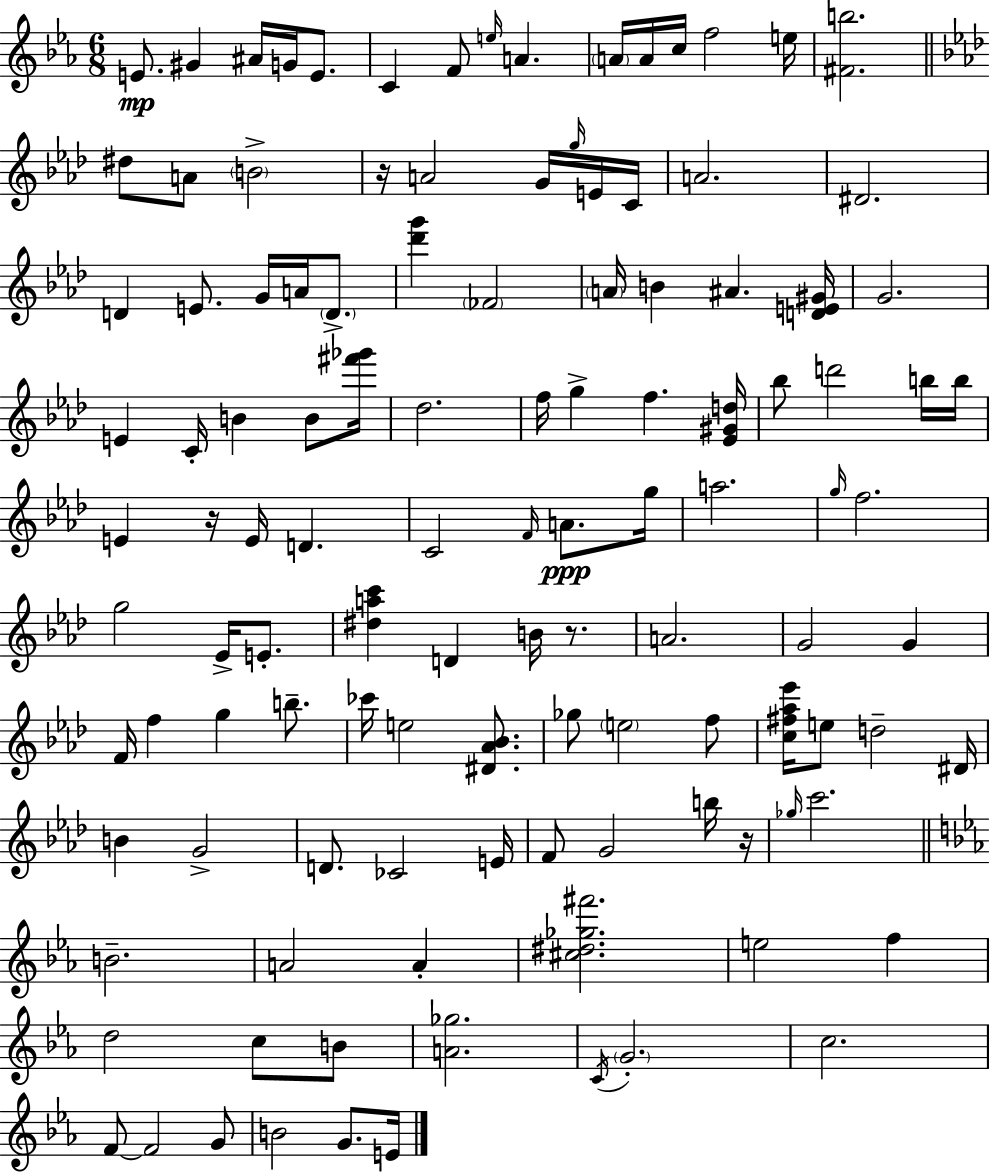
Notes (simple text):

E4/e. G#4/q A#4/s G4/s E4/e. C4/q F4/e {E5/s} A4/q. A4/s A4/s C5/s F5/h E5/s [F#4,B5]/h. D#5/e A4/e B4/h R/s A4/h G4/s {G5/s} E4/s C4/s A4/h. D#4/h. D4/q E4/e. G4/s A4/s D4/e. [Db6,G6]/q Fb4/h A4/s B4/q A#4/q. [D4,E4,G#4]/s G4/h. E4/q C4/s B4/q B4/e [F#6,Gb6]/s Db5/h. F5/s G5/q F5/q. [Eb4,G#4,D5]/s Bb5/e D6/h B5/s B5/s E4/q R/s E4/s D4/q. C4/h {F4/s} A4/e. G5/s A5/h. {G5/s} F5/h. G5/h Eb4/s E4/e. [D#5,A5,C6]/q D4/q B4/s R/e. A4/h. G4/h G4/q F4/s F5/q G5/q B5/e. Cb6/s E5/h [D#4,Ab4,Bb4]/e. Gb5/e E5/h F5/e [C5,F#5,Ab5,Eb6]/s E5/e D5/h D#4/s B4/q G4/h D4/e. Cb4/h E4/s F4/e G4/h B5/s R/s {Gb5/s} C6/h. B4/h. A4/h A4/q [C#5,D#5,Gb5,F#6]/h. E5/h F5/q D5/h C5/e B4/e [A4,Gb5]/h. {C4/s} G4/h. C5/h. F4/e F4/h G4/e B4/h G4/e. E4/s